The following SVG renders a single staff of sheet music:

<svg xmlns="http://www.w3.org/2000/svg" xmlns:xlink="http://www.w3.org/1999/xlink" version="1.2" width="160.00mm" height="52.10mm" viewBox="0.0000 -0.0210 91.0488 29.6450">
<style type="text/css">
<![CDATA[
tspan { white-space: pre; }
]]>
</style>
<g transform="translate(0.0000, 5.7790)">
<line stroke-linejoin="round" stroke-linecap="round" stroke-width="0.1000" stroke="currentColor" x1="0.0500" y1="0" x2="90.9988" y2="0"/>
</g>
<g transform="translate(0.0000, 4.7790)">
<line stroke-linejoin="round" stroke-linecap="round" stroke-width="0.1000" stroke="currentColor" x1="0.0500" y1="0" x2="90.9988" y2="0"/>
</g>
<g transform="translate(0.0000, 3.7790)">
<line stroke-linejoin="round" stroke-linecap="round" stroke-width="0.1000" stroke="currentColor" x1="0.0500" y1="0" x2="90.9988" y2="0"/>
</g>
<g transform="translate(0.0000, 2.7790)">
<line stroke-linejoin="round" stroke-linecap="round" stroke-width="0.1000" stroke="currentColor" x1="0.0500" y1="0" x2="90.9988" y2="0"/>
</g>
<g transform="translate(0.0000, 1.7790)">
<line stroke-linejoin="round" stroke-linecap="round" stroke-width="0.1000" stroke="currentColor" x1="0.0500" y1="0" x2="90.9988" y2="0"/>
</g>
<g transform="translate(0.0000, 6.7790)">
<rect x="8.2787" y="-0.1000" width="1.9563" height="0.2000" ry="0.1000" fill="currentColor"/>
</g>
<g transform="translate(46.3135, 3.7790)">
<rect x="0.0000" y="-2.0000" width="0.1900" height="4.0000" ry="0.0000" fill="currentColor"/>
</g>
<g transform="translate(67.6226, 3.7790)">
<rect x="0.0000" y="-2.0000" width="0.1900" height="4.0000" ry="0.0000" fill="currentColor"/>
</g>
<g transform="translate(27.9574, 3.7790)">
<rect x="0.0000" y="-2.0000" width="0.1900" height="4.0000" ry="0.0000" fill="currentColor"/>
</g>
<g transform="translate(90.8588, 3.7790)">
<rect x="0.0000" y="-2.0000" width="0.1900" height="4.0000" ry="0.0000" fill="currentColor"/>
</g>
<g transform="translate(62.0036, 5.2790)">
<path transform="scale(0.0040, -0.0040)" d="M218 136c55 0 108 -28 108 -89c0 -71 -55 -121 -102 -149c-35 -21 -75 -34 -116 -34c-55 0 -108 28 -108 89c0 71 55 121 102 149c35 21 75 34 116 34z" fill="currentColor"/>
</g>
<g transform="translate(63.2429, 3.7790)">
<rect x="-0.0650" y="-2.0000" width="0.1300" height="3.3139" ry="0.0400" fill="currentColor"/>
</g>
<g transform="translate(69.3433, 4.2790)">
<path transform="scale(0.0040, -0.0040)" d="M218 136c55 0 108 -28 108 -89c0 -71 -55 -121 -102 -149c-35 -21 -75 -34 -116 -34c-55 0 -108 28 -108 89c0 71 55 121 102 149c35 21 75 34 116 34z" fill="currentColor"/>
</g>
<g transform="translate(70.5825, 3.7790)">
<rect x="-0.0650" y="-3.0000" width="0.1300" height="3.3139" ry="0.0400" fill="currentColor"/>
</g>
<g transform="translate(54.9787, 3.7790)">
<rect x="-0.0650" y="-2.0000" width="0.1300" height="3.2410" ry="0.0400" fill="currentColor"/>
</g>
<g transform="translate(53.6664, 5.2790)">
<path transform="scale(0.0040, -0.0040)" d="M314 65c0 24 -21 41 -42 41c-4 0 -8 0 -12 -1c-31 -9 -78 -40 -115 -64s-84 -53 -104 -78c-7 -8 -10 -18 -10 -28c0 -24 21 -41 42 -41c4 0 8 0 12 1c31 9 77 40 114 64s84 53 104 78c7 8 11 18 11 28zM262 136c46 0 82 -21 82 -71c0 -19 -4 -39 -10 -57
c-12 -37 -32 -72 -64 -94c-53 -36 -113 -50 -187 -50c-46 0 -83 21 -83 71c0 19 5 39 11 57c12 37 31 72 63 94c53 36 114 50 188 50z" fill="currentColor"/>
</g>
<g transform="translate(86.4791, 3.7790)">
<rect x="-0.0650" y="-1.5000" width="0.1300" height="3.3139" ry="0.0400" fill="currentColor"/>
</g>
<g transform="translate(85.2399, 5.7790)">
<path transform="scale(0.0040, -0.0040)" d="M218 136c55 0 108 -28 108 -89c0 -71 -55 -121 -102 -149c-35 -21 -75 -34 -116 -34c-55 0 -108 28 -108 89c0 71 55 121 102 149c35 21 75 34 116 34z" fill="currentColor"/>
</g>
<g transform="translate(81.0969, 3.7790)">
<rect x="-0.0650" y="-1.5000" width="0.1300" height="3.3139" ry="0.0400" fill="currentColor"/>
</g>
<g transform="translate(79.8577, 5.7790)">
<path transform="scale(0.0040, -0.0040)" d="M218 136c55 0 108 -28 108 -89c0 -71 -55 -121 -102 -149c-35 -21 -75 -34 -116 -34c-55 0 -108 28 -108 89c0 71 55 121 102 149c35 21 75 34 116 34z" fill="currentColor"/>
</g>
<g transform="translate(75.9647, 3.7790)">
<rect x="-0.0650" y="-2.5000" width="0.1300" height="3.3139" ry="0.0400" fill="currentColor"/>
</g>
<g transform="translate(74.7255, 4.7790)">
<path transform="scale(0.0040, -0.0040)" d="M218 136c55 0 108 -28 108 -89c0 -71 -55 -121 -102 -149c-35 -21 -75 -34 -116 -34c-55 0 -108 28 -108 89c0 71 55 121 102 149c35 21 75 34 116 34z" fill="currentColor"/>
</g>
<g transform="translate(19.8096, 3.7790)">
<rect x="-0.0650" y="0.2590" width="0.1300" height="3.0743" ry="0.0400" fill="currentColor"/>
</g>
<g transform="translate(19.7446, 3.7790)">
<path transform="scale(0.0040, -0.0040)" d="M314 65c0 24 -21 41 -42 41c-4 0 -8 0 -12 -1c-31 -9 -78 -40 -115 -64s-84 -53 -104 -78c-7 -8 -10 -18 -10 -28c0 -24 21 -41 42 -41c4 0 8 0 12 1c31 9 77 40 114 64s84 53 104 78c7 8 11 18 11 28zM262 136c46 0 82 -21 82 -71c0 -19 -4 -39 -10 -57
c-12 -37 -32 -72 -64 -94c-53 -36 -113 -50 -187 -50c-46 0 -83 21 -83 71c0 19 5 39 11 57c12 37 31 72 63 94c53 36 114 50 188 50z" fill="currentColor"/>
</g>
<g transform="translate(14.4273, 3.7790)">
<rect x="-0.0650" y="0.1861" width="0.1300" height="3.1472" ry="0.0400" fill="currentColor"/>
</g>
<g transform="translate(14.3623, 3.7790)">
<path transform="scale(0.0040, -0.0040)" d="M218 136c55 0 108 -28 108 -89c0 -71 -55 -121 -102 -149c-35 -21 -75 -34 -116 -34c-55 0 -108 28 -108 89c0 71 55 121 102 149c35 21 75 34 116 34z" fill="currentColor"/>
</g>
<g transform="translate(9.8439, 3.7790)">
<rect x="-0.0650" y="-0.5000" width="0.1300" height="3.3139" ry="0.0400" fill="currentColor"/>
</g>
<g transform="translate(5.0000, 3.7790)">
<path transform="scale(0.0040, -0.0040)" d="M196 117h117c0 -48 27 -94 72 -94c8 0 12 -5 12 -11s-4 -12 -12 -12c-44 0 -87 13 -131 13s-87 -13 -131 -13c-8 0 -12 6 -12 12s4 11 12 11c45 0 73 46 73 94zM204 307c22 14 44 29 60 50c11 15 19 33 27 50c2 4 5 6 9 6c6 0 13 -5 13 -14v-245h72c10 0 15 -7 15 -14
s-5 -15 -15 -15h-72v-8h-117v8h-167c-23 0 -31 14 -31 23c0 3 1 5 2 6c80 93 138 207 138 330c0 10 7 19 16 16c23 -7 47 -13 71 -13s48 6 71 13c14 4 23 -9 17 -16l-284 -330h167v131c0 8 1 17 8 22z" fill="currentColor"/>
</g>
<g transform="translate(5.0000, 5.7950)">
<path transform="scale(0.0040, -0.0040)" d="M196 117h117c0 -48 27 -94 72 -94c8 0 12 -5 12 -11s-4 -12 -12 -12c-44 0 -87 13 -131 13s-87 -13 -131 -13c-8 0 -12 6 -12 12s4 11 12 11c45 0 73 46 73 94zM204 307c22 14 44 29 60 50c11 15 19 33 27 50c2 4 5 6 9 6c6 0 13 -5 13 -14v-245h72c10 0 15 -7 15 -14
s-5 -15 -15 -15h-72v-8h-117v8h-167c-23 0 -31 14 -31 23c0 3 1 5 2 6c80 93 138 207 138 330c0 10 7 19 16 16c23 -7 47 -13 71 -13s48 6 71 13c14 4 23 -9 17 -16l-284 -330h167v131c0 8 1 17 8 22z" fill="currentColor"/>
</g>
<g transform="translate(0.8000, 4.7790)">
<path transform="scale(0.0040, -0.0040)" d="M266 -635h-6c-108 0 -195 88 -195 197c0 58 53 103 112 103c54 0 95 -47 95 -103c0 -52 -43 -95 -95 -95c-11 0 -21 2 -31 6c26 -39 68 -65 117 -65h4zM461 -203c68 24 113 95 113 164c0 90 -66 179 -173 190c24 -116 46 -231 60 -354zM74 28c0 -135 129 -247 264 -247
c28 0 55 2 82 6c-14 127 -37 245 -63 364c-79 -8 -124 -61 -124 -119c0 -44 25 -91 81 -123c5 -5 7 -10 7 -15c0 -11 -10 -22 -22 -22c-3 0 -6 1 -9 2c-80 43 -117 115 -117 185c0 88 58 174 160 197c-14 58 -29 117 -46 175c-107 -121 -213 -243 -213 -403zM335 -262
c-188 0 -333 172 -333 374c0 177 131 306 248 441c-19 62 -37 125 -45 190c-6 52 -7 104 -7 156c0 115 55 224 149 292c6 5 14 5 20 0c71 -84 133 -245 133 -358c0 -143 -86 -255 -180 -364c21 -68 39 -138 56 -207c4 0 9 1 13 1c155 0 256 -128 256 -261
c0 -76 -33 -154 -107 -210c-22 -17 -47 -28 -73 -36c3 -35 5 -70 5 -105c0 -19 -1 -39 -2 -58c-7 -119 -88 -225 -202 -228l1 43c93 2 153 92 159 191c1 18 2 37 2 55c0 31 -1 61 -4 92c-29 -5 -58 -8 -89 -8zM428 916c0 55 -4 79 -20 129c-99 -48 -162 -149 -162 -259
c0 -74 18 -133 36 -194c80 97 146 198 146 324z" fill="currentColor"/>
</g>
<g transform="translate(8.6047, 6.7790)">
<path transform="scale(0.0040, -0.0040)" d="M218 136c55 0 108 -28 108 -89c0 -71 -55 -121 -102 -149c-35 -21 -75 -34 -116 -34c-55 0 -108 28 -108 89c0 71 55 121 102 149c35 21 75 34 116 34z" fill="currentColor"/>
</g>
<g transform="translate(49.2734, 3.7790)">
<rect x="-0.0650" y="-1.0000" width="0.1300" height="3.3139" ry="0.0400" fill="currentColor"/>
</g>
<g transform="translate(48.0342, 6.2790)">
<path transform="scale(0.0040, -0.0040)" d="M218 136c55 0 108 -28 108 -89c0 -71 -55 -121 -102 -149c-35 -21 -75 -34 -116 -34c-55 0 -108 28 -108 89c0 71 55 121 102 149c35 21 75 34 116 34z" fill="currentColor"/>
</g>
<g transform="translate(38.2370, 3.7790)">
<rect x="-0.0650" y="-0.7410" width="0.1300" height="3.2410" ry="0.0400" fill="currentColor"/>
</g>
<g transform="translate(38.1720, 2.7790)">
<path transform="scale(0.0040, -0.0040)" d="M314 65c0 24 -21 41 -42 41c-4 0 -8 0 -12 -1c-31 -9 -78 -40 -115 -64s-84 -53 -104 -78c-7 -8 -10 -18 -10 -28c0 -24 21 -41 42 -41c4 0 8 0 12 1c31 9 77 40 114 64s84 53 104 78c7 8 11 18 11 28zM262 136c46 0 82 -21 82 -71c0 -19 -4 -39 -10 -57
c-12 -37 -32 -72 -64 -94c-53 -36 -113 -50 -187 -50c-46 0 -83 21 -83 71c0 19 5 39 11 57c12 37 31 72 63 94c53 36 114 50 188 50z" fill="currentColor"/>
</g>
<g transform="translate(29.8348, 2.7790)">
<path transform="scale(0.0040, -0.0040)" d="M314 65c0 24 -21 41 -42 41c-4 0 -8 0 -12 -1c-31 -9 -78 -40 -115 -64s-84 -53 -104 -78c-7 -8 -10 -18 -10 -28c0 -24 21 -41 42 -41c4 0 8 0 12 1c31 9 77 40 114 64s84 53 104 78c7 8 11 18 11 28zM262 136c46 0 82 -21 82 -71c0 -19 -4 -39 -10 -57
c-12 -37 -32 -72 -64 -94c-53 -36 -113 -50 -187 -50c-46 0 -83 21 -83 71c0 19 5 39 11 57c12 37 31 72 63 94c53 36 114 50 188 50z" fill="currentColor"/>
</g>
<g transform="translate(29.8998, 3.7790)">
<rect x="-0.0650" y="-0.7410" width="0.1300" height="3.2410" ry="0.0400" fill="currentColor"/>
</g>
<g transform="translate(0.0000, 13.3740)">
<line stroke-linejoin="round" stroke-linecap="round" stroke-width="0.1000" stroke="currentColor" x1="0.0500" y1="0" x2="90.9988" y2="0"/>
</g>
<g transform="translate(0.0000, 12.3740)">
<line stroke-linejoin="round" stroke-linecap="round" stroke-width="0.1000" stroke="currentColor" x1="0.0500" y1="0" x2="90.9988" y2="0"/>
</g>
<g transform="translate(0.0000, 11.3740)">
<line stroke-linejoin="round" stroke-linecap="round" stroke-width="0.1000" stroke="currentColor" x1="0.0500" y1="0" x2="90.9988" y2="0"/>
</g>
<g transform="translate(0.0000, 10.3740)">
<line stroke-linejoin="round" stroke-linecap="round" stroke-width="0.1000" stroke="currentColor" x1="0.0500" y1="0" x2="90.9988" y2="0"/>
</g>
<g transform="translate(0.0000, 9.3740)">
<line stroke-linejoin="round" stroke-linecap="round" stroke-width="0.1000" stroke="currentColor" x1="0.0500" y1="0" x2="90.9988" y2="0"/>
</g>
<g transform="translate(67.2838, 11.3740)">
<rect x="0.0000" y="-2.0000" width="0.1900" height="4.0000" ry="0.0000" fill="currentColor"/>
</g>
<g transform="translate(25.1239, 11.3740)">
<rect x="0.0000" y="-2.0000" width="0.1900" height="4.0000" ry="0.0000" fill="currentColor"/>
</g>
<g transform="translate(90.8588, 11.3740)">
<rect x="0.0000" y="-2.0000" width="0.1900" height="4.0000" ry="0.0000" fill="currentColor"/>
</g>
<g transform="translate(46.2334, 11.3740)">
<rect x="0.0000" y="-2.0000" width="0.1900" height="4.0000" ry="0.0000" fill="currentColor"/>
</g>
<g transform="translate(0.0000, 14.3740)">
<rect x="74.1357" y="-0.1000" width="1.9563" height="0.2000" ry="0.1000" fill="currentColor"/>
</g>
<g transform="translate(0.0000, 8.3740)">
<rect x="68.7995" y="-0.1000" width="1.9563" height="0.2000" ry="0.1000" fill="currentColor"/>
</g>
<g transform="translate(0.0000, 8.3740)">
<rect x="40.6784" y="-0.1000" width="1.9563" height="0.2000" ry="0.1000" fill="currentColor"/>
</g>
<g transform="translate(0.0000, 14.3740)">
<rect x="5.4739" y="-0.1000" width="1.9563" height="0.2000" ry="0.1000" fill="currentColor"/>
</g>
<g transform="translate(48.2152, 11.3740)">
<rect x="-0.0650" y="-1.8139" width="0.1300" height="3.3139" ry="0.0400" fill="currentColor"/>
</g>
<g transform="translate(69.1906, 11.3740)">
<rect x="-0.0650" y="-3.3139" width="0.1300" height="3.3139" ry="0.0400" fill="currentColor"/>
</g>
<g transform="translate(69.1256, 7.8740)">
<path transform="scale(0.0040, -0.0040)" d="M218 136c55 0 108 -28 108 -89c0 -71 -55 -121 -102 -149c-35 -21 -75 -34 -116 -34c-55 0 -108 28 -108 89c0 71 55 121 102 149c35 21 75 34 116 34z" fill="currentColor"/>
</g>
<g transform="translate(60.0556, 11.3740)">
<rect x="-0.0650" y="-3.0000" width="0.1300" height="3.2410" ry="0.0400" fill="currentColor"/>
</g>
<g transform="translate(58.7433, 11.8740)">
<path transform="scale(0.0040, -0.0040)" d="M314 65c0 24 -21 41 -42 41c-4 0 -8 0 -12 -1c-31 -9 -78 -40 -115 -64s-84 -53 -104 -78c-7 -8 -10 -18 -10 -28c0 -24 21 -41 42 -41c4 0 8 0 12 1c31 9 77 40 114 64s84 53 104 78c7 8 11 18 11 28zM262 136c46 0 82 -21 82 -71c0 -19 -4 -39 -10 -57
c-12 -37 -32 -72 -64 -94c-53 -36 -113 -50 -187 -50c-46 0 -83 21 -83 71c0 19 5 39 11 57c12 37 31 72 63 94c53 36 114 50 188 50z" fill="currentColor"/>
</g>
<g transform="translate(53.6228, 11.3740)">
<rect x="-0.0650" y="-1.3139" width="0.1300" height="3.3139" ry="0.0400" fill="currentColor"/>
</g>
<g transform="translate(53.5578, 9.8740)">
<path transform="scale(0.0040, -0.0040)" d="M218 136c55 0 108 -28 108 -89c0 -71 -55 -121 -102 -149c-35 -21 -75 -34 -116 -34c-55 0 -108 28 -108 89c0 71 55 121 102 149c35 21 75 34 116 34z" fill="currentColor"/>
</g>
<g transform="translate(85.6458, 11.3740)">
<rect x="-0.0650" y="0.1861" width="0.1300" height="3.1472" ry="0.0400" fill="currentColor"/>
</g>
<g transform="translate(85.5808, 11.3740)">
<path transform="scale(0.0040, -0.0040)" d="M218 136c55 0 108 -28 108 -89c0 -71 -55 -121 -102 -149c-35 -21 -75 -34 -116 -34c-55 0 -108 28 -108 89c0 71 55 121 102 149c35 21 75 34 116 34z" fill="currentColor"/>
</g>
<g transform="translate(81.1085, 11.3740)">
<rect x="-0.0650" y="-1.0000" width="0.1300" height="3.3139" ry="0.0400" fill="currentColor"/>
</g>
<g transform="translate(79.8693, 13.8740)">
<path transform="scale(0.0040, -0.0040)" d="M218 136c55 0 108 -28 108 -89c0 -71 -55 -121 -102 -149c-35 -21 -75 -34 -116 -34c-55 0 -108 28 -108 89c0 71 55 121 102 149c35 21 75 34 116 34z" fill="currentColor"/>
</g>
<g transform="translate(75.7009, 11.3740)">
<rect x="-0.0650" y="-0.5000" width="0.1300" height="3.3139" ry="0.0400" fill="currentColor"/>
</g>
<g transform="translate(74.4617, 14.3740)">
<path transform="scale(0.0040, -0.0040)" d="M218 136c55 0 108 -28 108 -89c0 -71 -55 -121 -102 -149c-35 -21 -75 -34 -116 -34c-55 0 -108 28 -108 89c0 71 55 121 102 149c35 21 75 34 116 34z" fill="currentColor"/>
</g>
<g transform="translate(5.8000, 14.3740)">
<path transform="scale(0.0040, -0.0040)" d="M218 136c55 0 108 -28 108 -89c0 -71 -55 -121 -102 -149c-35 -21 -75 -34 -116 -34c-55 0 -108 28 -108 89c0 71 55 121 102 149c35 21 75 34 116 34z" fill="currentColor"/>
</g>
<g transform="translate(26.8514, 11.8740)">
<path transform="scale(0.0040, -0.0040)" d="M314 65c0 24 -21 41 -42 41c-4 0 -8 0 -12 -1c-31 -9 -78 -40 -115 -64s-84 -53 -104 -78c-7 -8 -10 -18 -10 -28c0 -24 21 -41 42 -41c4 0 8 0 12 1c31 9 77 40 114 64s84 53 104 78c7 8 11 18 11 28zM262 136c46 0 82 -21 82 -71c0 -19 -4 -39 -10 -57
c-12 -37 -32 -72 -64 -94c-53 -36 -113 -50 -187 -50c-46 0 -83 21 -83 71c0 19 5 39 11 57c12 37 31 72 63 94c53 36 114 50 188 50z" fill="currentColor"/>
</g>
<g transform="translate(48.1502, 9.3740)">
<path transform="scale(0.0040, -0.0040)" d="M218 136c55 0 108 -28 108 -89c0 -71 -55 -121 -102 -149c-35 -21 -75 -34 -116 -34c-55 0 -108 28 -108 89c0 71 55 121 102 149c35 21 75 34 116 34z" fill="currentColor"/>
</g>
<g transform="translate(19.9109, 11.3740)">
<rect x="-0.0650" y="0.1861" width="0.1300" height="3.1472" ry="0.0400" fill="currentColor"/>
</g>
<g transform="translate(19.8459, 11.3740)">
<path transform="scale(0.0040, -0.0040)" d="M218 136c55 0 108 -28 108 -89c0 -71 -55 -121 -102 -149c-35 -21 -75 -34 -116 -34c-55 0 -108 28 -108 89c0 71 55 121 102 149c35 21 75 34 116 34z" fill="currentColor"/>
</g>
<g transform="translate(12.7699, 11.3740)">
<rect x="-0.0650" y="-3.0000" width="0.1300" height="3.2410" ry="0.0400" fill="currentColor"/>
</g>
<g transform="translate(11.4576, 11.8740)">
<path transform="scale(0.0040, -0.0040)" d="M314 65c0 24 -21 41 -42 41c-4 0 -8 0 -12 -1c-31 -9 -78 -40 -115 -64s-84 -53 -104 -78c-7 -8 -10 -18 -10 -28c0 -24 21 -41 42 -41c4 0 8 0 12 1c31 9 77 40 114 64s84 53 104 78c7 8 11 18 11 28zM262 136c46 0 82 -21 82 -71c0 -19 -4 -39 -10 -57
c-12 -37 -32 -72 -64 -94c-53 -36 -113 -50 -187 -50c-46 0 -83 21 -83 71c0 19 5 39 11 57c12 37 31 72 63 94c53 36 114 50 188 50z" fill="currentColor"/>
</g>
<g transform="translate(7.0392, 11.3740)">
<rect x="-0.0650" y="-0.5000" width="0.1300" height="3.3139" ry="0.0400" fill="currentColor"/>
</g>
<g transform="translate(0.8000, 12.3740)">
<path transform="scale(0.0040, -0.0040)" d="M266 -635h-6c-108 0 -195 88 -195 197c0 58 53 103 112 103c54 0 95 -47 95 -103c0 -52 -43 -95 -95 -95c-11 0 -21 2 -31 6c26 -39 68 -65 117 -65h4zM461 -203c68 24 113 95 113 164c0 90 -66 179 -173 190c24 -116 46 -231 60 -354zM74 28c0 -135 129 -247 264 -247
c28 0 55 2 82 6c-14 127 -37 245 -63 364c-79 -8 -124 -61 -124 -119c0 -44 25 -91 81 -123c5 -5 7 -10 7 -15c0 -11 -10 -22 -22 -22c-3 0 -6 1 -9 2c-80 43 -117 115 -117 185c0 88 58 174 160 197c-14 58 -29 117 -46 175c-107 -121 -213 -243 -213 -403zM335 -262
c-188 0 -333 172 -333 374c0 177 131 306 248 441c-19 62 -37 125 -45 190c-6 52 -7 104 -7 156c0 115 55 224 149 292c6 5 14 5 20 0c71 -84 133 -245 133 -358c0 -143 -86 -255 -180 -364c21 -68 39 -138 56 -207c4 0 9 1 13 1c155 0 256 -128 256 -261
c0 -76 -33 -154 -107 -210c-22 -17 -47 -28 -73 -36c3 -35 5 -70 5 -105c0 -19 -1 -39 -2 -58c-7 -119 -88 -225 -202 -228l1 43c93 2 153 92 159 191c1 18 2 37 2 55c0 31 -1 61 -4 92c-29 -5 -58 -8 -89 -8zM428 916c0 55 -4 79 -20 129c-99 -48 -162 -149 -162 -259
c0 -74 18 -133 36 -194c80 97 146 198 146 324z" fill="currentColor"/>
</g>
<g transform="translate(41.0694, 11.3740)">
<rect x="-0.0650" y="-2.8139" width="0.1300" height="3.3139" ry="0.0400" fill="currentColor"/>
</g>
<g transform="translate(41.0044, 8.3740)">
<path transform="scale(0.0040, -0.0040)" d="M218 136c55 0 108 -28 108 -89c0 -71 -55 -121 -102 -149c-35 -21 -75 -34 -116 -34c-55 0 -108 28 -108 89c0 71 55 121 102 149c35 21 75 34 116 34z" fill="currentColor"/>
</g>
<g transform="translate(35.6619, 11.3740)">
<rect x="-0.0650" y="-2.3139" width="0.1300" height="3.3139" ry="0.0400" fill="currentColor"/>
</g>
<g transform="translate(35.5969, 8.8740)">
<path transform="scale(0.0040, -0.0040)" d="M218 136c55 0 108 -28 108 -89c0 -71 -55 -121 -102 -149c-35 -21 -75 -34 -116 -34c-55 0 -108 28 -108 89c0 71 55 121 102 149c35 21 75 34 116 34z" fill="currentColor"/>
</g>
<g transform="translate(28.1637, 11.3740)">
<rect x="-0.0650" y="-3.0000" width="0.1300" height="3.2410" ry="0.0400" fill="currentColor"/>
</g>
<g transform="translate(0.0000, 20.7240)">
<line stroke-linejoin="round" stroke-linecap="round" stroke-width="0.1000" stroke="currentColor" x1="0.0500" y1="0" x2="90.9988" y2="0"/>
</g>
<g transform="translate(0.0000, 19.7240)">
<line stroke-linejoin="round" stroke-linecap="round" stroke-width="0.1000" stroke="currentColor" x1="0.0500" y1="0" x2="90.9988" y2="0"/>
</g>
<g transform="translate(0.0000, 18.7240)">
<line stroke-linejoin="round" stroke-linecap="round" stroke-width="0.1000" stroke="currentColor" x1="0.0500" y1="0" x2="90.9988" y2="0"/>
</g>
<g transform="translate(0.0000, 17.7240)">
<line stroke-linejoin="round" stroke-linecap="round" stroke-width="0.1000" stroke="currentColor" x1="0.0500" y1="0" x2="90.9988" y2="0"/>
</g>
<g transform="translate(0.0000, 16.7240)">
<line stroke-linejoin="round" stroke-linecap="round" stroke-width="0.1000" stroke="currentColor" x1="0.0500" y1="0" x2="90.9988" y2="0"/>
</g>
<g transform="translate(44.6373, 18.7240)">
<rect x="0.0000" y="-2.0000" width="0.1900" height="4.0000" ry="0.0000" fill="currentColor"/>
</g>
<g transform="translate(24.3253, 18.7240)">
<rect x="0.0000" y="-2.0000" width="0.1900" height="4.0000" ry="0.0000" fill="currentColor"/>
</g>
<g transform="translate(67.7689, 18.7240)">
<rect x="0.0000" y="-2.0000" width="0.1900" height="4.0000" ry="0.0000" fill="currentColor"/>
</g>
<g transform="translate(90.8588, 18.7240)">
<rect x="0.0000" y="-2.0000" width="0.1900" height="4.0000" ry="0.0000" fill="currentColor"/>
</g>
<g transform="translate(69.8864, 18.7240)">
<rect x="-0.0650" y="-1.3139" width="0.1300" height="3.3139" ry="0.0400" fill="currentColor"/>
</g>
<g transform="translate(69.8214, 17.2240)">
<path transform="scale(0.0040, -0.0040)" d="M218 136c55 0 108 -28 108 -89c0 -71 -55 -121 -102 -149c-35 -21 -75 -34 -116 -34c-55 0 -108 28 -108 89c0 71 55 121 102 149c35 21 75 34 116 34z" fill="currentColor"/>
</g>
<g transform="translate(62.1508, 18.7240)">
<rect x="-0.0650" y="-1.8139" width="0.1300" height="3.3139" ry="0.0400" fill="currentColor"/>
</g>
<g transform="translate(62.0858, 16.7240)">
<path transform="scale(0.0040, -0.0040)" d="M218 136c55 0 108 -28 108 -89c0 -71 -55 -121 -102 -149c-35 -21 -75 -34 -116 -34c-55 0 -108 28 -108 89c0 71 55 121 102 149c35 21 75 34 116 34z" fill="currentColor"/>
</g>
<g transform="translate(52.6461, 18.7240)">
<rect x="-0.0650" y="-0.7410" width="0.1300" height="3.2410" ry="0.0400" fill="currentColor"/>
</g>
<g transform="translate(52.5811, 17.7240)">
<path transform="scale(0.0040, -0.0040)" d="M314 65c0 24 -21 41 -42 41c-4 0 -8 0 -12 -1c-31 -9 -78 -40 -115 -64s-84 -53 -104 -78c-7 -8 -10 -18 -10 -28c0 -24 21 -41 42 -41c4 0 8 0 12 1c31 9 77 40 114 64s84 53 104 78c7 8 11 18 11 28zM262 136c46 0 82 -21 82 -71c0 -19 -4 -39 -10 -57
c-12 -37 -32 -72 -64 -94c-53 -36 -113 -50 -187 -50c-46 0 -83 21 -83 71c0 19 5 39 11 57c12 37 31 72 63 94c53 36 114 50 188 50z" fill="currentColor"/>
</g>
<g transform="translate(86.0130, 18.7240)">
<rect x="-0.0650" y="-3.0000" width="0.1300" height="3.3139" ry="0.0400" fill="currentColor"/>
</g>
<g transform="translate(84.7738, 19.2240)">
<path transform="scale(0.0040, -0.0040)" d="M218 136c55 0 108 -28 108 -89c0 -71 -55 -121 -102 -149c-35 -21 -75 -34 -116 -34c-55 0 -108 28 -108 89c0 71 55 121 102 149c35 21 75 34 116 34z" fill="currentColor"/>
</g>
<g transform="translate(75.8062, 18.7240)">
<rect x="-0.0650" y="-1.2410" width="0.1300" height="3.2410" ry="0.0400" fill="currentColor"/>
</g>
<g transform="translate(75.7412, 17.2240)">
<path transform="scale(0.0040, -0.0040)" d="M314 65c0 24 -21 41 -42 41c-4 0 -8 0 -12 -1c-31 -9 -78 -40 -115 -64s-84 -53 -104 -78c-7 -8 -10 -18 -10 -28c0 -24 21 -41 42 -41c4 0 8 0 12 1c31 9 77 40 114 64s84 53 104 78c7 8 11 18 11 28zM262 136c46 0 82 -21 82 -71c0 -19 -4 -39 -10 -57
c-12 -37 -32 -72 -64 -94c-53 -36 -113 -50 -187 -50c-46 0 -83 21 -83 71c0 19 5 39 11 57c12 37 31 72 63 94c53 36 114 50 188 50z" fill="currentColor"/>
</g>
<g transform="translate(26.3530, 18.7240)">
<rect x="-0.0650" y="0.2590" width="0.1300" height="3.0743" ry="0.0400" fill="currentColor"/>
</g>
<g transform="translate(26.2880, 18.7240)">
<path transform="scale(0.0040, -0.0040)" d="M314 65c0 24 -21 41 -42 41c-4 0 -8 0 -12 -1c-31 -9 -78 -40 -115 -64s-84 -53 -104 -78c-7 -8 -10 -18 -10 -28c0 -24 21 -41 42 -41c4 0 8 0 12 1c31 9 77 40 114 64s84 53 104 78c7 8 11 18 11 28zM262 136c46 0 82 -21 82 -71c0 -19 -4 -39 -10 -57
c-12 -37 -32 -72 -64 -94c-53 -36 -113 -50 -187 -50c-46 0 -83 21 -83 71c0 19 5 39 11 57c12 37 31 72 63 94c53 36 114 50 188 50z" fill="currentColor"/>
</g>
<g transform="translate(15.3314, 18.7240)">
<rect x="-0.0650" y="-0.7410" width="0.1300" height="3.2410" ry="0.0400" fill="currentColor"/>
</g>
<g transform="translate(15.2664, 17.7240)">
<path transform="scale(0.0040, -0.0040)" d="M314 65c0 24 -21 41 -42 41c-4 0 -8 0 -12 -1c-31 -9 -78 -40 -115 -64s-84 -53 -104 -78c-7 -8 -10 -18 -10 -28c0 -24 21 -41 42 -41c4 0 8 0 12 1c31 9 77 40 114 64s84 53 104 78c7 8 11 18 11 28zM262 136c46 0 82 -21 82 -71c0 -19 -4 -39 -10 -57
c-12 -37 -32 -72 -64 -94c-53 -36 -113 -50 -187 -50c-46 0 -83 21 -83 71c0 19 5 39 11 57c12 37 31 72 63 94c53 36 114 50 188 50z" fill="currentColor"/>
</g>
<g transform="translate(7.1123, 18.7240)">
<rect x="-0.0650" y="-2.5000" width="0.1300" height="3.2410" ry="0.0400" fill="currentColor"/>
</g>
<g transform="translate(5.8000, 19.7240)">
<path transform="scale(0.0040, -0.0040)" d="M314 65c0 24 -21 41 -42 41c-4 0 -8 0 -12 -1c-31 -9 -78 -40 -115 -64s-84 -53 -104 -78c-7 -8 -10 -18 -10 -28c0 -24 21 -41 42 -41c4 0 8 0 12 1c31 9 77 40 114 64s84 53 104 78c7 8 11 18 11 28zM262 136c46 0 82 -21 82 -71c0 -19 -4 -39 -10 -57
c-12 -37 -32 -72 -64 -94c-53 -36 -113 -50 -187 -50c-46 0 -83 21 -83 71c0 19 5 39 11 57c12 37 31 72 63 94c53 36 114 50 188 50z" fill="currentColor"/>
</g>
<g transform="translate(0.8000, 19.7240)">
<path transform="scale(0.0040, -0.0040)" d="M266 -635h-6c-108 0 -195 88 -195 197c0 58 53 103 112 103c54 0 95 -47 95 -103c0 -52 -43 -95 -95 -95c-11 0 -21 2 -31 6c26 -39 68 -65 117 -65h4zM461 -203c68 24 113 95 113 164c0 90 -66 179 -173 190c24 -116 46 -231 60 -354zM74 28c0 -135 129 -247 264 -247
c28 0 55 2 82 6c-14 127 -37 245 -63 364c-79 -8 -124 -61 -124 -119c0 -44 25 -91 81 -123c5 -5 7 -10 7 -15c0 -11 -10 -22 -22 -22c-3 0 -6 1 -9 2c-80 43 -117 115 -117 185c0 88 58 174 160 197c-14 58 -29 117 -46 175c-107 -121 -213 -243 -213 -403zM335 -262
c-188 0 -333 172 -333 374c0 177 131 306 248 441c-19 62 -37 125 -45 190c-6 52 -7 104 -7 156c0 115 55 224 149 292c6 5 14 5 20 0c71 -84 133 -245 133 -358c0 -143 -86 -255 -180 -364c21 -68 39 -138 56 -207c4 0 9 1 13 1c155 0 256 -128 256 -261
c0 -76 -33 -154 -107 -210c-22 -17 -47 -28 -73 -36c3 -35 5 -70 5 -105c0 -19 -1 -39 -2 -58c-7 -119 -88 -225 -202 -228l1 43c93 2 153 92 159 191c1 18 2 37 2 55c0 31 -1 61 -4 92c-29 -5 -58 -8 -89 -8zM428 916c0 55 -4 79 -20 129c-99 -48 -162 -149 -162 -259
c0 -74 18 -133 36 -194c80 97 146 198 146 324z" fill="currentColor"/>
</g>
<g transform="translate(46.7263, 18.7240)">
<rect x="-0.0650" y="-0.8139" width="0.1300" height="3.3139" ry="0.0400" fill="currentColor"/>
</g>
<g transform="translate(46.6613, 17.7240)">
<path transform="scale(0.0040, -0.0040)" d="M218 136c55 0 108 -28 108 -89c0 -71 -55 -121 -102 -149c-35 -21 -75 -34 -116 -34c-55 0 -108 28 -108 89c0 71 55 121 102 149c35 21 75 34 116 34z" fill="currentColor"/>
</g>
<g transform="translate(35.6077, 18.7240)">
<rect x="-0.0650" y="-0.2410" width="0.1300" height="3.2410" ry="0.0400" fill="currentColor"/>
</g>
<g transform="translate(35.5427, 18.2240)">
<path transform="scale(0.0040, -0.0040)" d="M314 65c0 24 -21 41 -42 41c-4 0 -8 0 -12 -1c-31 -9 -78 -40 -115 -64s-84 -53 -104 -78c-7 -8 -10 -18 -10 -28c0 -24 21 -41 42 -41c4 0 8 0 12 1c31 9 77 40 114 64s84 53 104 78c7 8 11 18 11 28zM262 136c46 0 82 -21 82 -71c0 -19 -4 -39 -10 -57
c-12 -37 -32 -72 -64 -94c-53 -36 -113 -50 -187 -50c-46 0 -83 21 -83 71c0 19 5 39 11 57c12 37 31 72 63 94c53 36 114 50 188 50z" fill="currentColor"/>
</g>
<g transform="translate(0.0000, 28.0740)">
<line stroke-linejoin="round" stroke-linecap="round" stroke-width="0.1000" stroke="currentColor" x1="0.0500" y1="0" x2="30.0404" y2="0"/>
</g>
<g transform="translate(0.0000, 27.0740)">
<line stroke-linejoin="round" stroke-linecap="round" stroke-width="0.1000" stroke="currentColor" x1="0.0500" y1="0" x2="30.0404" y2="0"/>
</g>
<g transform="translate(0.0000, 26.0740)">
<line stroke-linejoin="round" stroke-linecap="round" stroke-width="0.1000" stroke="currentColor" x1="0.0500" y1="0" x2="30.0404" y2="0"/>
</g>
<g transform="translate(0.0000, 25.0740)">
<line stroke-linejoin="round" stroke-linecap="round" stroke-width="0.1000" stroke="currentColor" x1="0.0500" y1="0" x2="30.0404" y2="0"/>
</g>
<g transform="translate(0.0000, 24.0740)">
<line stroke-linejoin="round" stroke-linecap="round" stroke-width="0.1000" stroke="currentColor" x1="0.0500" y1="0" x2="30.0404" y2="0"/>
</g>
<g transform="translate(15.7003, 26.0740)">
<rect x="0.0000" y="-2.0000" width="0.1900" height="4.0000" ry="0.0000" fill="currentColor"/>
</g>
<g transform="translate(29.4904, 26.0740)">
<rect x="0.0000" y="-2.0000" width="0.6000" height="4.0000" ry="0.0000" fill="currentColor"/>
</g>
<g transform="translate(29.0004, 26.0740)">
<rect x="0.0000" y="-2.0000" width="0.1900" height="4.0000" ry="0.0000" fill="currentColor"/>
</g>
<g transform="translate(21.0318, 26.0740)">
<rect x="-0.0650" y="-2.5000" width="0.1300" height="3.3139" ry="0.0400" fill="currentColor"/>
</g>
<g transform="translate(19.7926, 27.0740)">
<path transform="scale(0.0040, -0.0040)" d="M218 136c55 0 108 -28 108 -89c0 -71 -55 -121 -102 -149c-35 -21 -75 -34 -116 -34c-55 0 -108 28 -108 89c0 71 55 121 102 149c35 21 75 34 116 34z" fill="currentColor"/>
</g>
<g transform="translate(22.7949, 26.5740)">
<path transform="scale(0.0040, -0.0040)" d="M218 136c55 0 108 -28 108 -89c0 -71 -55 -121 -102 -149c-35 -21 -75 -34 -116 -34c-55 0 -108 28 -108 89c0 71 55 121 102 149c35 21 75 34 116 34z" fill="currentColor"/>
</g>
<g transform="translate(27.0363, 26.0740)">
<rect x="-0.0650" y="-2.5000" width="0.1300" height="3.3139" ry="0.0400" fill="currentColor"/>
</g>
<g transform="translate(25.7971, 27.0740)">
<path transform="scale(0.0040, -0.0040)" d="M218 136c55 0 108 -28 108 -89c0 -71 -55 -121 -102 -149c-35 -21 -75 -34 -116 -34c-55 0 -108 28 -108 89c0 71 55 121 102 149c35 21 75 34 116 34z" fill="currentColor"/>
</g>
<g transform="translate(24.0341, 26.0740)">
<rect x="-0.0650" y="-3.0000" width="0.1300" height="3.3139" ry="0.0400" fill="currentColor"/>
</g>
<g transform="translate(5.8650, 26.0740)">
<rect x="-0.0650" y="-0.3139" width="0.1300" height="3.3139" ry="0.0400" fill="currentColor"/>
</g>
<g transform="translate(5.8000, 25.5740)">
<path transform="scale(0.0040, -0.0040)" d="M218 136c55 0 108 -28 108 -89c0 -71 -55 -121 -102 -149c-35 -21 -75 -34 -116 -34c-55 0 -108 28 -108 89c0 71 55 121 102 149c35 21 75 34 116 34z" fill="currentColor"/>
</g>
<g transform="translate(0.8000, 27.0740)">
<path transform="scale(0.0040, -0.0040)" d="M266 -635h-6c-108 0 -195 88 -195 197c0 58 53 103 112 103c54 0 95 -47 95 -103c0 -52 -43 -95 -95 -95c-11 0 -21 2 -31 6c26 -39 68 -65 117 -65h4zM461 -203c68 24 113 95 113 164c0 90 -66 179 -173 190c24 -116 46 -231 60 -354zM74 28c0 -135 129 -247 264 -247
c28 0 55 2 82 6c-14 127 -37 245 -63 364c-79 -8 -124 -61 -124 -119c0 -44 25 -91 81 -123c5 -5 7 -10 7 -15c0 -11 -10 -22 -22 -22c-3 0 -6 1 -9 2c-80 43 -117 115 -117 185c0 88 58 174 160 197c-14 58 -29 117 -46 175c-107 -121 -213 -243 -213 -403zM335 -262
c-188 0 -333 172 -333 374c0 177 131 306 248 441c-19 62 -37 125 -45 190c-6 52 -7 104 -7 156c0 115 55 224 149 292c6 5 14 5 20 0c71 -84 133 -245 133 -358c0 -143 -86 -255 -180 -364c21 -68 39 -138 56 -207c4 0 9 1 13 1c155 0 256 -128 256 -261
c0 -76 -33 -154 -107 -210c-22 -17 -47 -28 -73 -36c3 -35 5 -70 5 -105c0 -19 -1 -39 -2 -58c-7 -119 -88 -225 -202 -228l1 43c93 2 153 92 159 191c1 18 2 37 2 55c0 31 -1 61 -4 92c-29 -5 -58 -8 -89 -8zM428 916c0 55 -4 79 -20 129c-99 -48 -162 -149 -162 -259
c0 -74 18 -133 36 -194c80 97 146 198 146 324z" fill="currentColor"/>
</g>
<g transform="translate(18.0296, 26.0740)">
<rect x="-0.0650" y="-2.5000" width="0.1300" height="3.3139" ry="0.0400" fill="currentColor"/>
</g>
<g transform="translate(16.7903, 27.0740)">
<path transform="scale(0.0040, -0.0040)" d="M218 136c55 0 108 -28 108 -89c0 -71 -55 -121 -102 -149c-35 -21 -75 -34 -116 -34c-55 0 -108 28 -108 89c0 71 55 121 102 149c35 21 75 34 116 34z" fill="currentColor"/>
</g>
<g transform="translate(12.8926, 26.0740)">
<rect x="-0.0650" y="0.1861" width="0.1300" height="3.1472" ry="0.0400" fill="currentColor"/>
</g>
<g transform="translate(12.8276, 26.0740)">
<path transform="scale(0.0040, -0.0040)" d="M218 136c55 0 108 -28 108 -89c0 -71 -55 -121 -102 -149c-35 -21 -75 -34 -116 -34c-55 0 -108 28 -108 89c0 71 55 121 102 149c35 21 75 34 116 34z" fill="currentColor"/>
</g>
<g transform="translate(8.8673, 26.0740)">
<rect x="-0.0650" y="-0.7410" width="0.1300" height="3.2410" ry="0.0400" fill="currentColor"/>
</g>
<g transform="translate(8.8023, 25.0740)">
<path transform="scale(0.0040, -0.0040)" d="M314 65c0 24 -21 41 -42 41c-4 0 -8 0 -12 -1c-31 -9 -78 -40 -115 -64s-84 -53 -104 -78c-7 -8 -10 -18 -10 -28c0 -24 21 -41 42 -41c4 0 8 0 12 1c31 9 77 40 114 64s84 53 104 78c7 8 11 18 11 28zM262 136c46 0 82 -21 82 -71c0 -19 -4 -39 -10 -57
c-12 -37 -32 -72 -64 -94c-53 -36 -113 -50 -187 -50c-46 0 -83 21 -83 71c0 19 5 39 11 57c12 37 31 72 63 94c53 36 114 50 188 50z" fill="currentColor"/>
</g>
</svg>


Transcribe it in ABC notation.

X:1
T:
M:4/4
L:1/8
K:C
C2 B2 B4 | d4 d4 | D2 F4 F2 | A2 G2 E2 E2 |
C2 A4 B2 | A4 g2 a2 | f2 e2 A4 | b2 C2 D2 B2 |
G4 d4 | B4 c4 | d2 d4 f2 | e2 e4 A2 |
c2 d4 B2 | G2 G2 A2 G2 |]